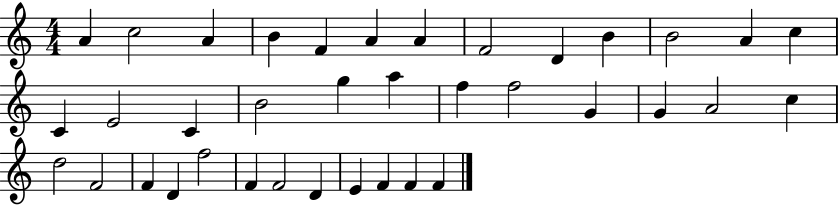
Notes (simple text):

A4/q C5/h A4/q B4/q F4/q A4/q A4/q F4/h D4/q B4/q B4/h A4/q C5/q C4/q E4/h C4/q B4/h G5/q A5/q F5/q F5/h G4/q G4/q A4/h C5/q D5/h F4/h F4/q D4/q F5/h F4/q F4/h D4/q E4/q F4/q F4/q F4/q